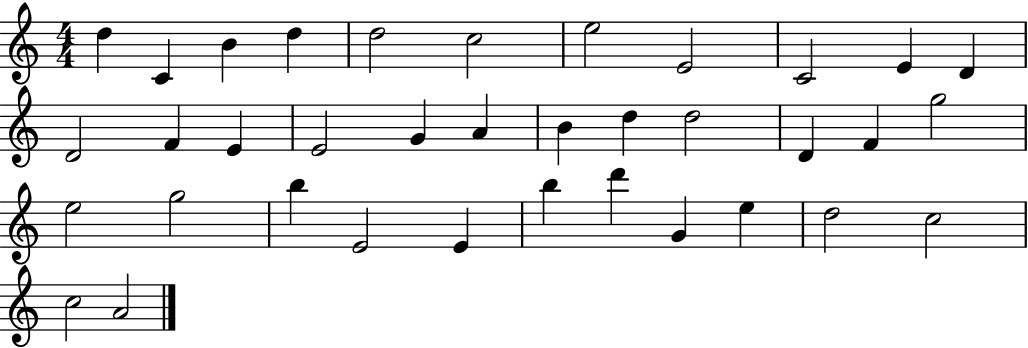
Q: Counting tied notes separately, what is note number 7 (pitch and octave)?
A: E5